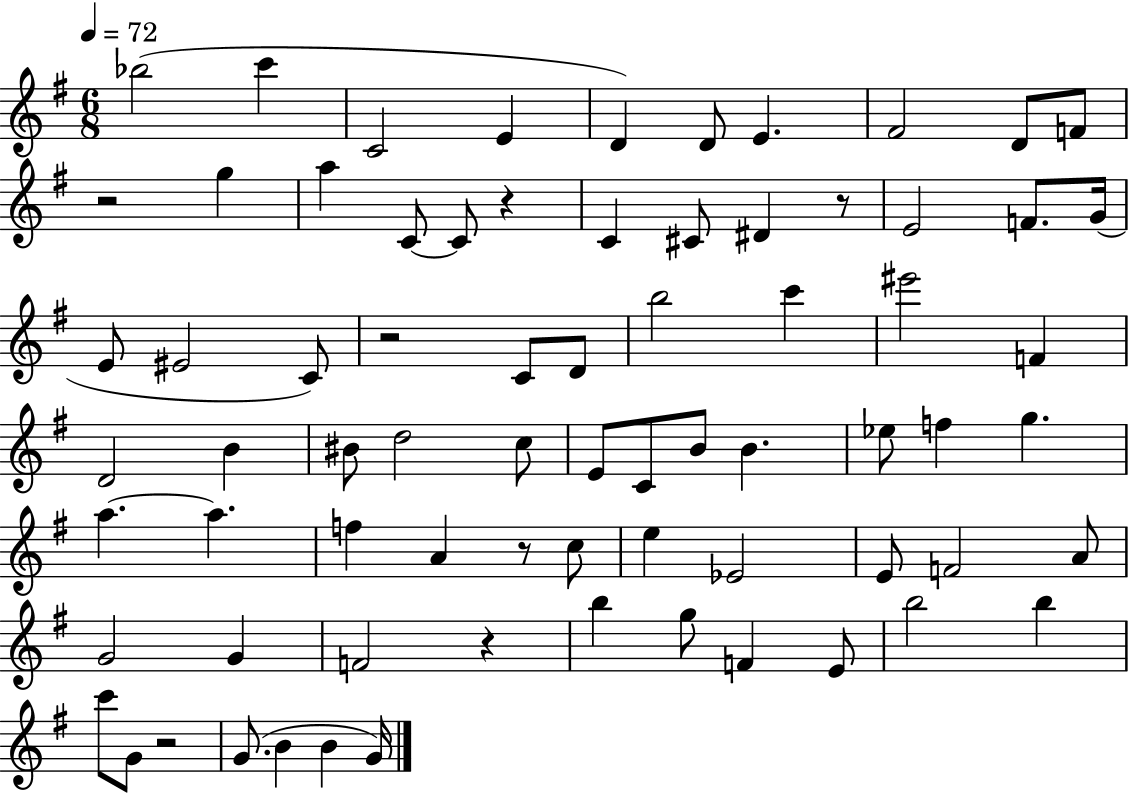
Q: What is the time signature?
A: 6/8